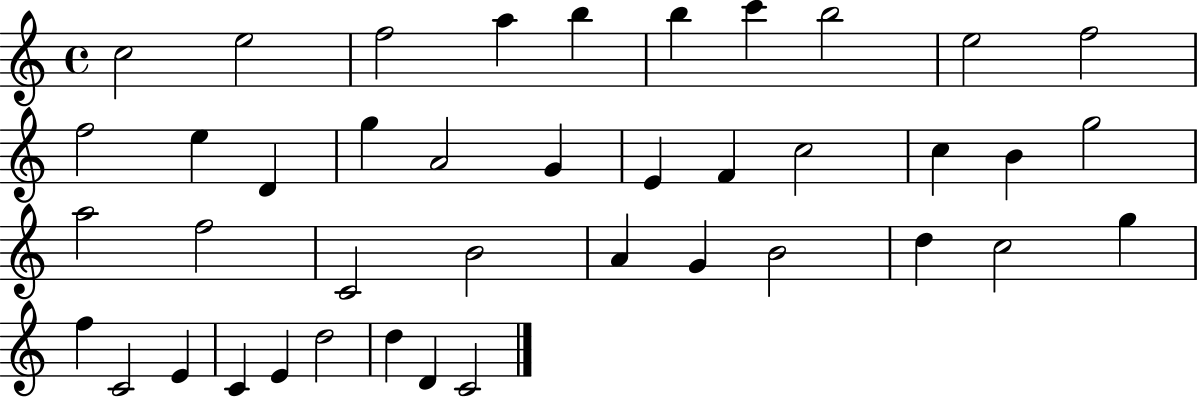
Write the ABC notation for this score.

X:1
T:
M:C
L:1/8
K:C
c4 e4 | f4 a2 b2 | b2 c'2 b4 | e4 f4 |
f4 e2 D2 | g2 A4 G2 | E2 F2 c4 | c2 B2 g4 |
a4 f4 | C4 B4 | A2 G2 B4 | d2 c4 g2 |
f2 C4 E2 | C2 E2 d4 | d2 D2 C4 |]